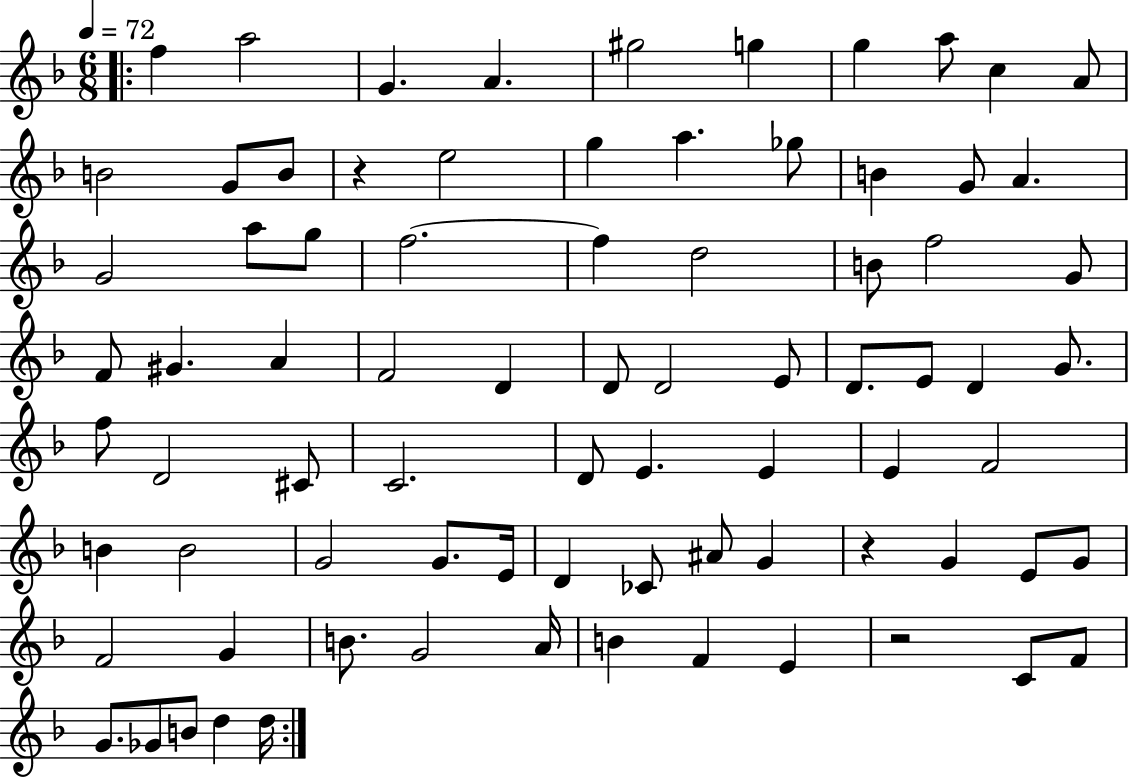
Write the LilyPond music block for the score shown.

{
  \clef treble
  \numericTimeSignature
  \time 6/8
  \key f \major
  \tempo 4 = 72
  \repeat volta 2 { \bar ".|:" f''4 a''2 | g'4. a'4. | gis''2 g''4 | g''4 a''8 c''4 a'8 | \break b'2 g'8 b'8 | r4 e''2 | g''4 a''4. ges''8 | b'4 g'8 a'4. | \break g'2 a''8 g''8 | f''2.~ | f''4 d''2 | b'8 f''2 g'8 | \break f'8 gis'4. a'4 | f'2 d'4 | d'8 d'2 e'8 | d'8. e'8 d'4 g'8. | \break f''8 d'2 cis'8 | c'2. | d'8 e'4. e'4 | e'4 f'2 | \break b'4 b'2 | g'2 g'8. e'16 | d'4 ces'8 ais'8 g'4 | r4 g'4 e'8 g'8 | \break f'2 g'4 | b'8. g'2 a'16 | b'4 f'4 e'4 | r2 c'8 f'8 | \break g'8. ges'8 b'8 d''4 d''16 | }
}